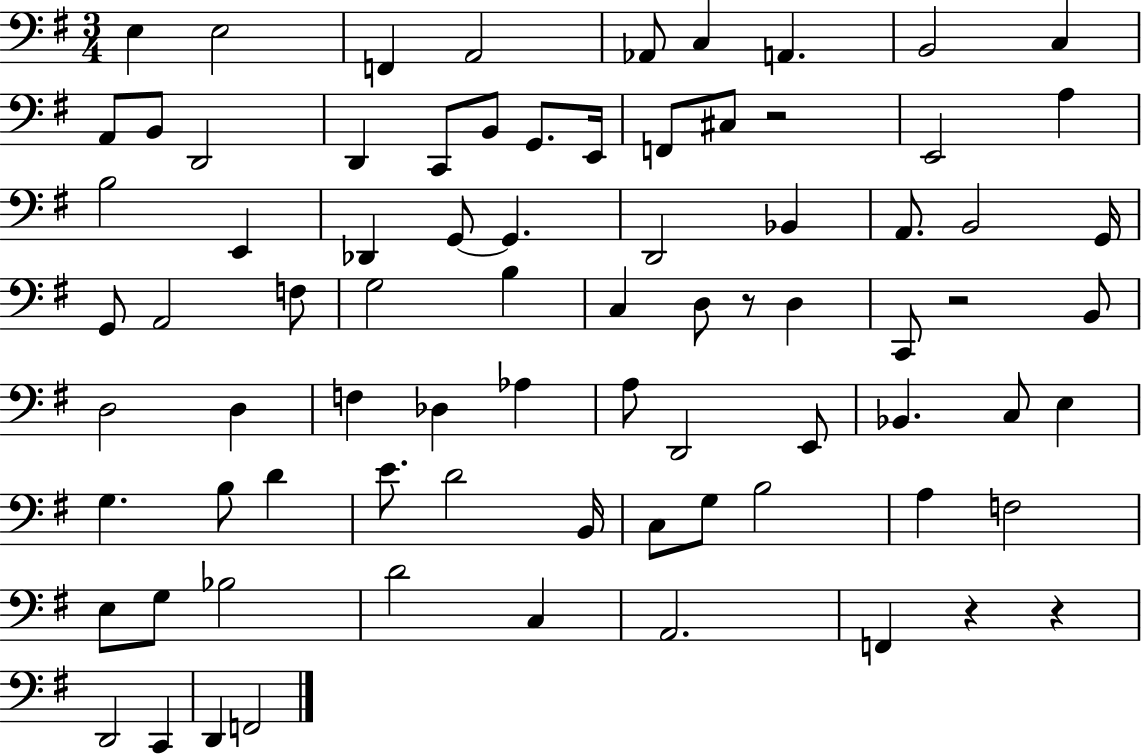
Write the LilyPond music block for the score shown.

{
  \clef bass
  \numericTimeSignature
  \time 3/4
  \key g \major
  e4 e2 | f,4 a,2 | aes,8 c4 a,4. | b,2 c4 | \break a,8 b,8 d,2 | d,4 c,8 b,8 g,8. e,16 | f,8 cis8 r2 | e,2 a4 | \break b2 e,4 | des,4 g,8~ g,4. | d,2 bes,4 | a,8. b,2 g,16 | \break g,8 a,2 f8 | g2 b4 | c4 d8 r8 d4 | c,8 r2 b,8 | \break d2 d4 | f4 des4 aes4 | a8 d,2 e,8 | bes,4. c8 e4 | \break g4. b8 d'4 | e'8. d'2 b,16 | c8 g8 b2 | a4 f2 | \break e8 g8 bes2 | d'2 c4 | a,2. | f,4 r4 r4 | \break d,2 c,4 | d,4 f,2 | \bar "|."
}